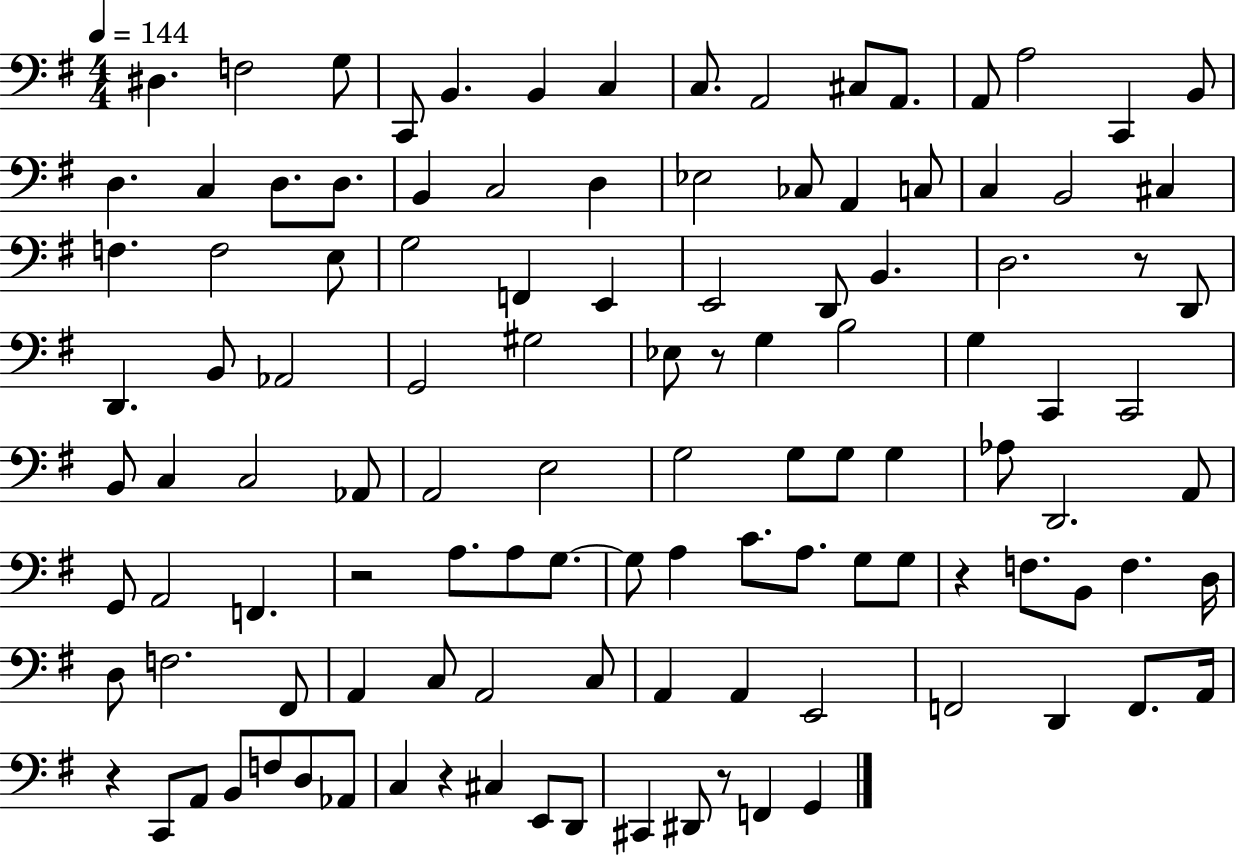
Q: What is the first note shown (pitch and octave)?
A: D#3